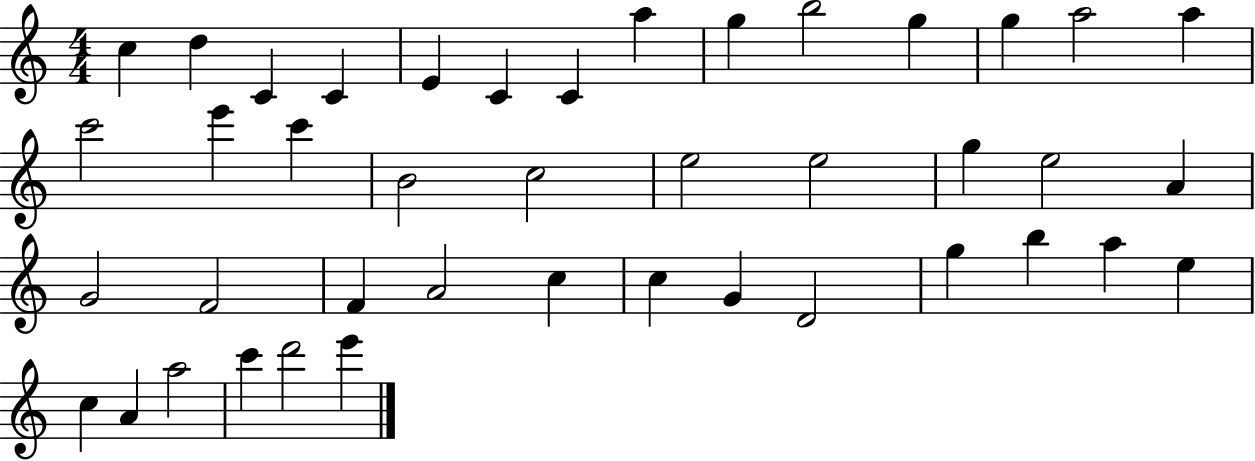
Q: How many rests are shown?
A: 0